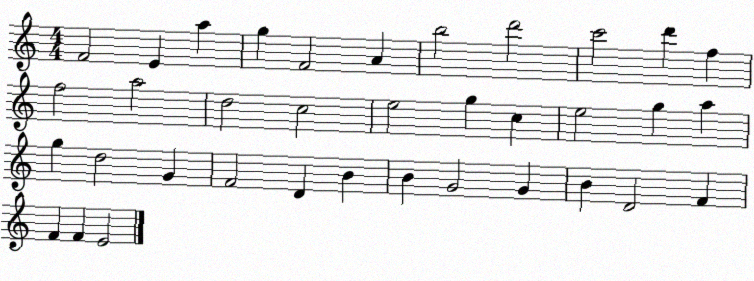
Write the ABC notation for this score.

X:1
T:
M:4/4
L:1/8
K:C
F4 E2 a2 | g2 F4 A2 | b4 d'4 | c'4 d'2 f2 |
f4 a4 | d4 c4 | e4 g2 c2 | e4 g2 a2 |
g2 d4 G2 | F4 D2 B2 | B2 G4 G2 | B2 D4 F2 |
F2 F2 E4 |]